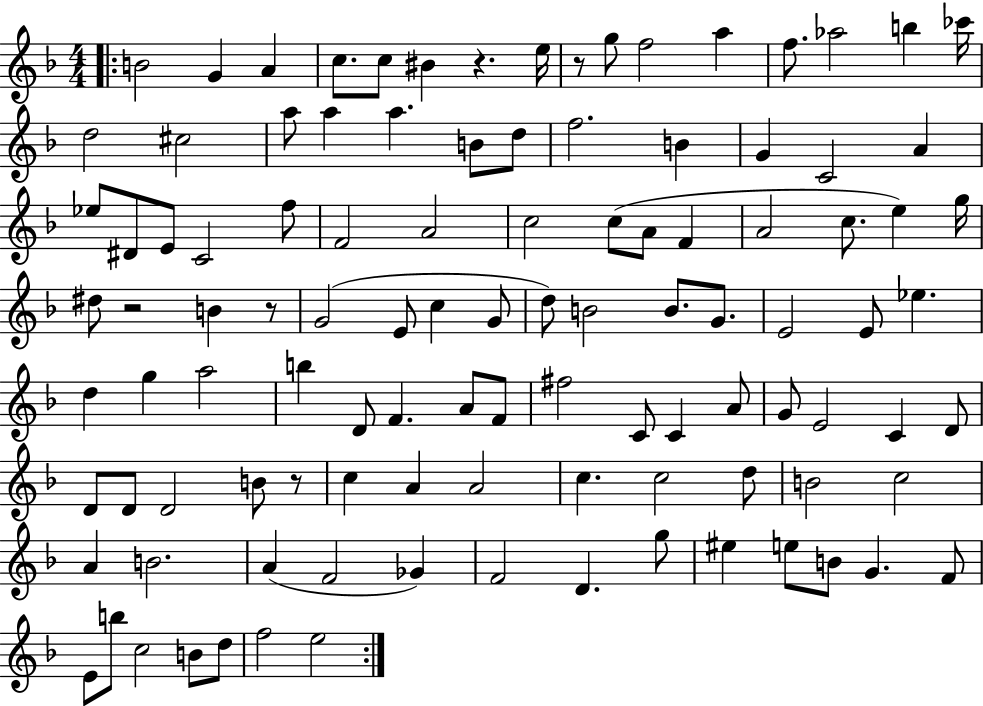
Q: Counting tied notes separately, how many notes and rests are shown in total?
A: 107